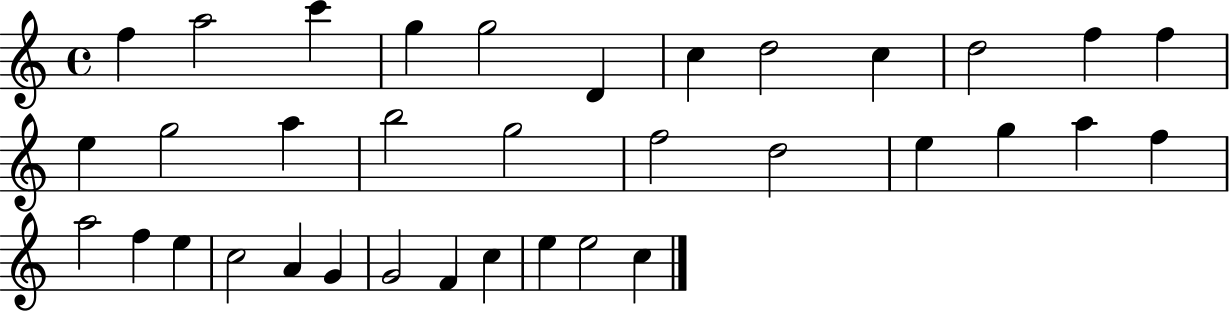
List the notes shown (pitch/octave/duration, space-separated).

F5/q A5/h C6/q G5/q G5/h D4/q C5/q D5/h C5/q D5/h F5/q F5/q E5/q G5/h A5/q B5/h G5/h F5/h D5/h E5/q G5/q A5/q F5/q A5/h F5/q E5/q C5/h A4/q G4/q G4/h F4/q C5/q E5/q E5/h C5/q